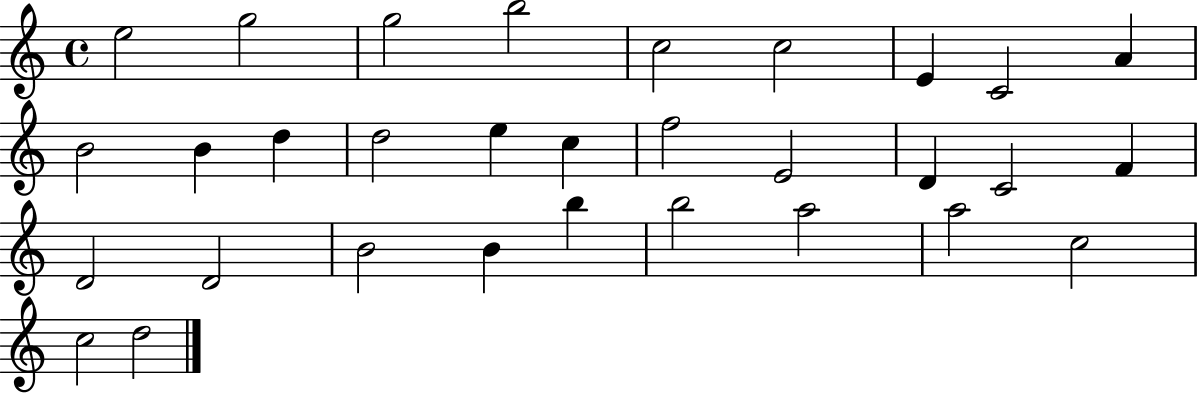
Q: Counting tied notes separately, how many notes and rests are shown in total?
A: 31